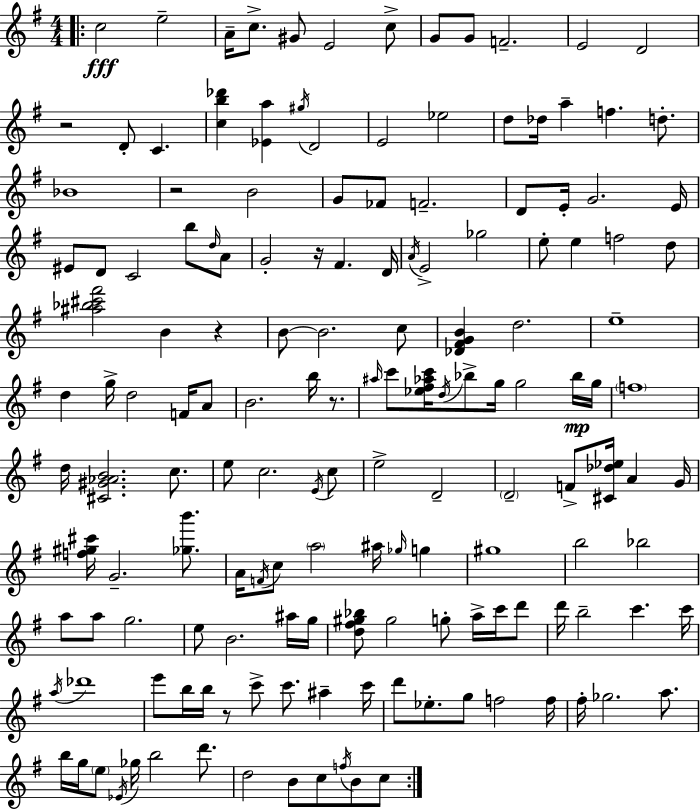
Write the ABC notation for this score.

X:1
T:
M:4/4
L:1/8
K:G
|: !fff!c4 !tenuto!e4 | !tenuto!A/2 !accent!c3/2 ^G E4 !accent!c | G G !tenuto!=F6 | E4 D4 |
z4 .D C3 | [cb_d']2 [_Ea]2 {/^g/2} =D4 | E4 _e4 | d _d/2 !tenuto!a2 =f3 .=d3/2 |
_B8 | z4 B4 | G _F !tenuto!=F6 | D .E/2 G6 E/2 |
^E D C4 b {d/2} A | .G4 z/2 F3 D/2 | {/A/2} !accent!E4 _g4 | .e e2 =f4 d |
[^a_b^c'f']4 =B2 z2 | B- B6 c | [_DFGB]2 =d6 | !tenuto!e8 |
d2 !accent!g/2 d4 =F/2 A | B6 b/2 z3/2 | {^a/2} c' [_ef_ac']/2 {/d/2} !accent!_b g/2 g4 !mp!_b/2 g/2 | =f8 |
d/2 [^C^G_AB]6 =c3/2 | e c6 {/E/2} c | !accent!e4 !tenuto!D4 | !tenuto!D4 !accent!=F [^C_d_e]/2 A2 G/2 |
[=f^g^c']/2 !tenuto!=G6 [_gb']3/2 | A/2 {/=F/2} c a4 ^a/2 {_g/2} =g2 | ^g8 | b4 _b4 |
a a g6 | e B6 ^a/2 g/2 | [df^g_b] ^g4 .=g !accent!a/2 c'/2 d' | d'/2 !tenuto!b4 c'3 c'/2 |
{/a/2} _d'8 | e' b/2 b/2 z !accent!c' c'3/2 !tenuto!^a2 c'/2 | d' ._e3/2 g =f4 =f/2 | .f/2 _g6 a3/2 |
b/2 g/2 e {/_E/2} _g/2 b4 d'3/2 | d4 B c {/=f/2} B c :|